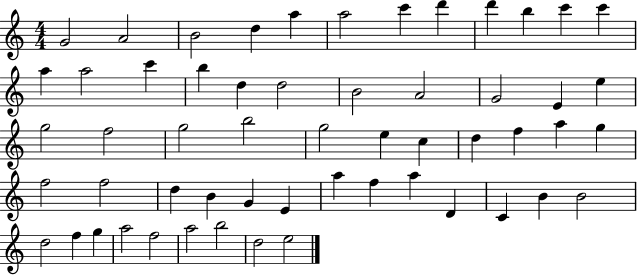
X:1
T:
M:4/4
L:1/8
K:C
G4 A4 | B4 d2 a2 | a4 c'2 d'2 | d'2 b2 c'2 c'2 |
a2 a4 c'2 | b2 d2 d4 | B4 A4 | G4 E2 e2 |
g4 f4 | g4 b4 | g4 e2 c2 | d2 f2 a2 g2 |
f4 f4 | d2 B2 G2 E2 | a2 f2 a2 D2 | C2 B2 B4 |
d4 f2 g2 | a4 f4 | a4 b4 | d4 e4 |]